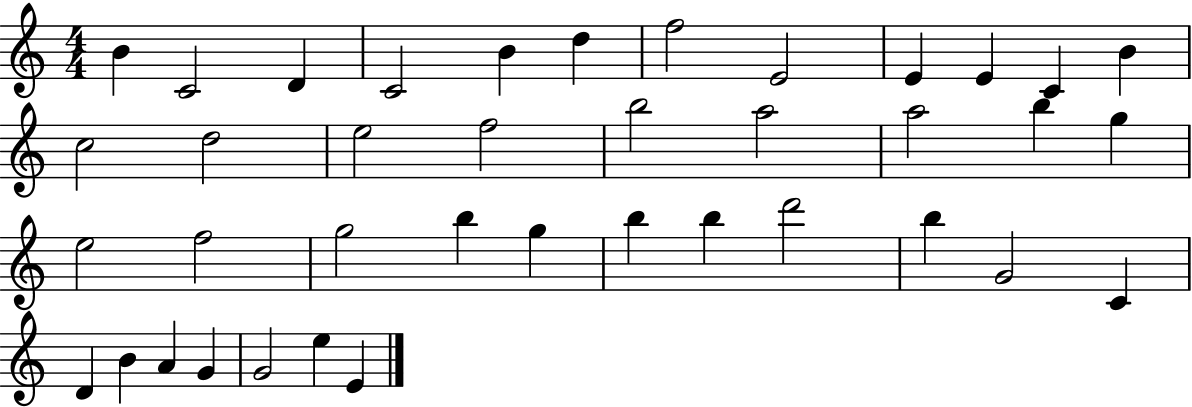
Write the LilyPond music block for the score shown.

{
  \clef treble
  \numericTimeSignature
  \time 4/4
  \key c \major
  b'4 c'2 d'4 | c'2 b'4 d''4 | f''2 e'2 | e'4 e'4 c'4 b'4 | \break c''2 d''2 | e''2 f''2 | b''2 a''2 | a''2 b''4 g''4 | \break e''2 f''2 | g''2 b''4 g''4 | b''4 b''4 d'''2 | b''4 g'2 c'4 | \break d'4 b'4 a'4 g'4 | g'2 e''4 e'4 | \bar "|."
}